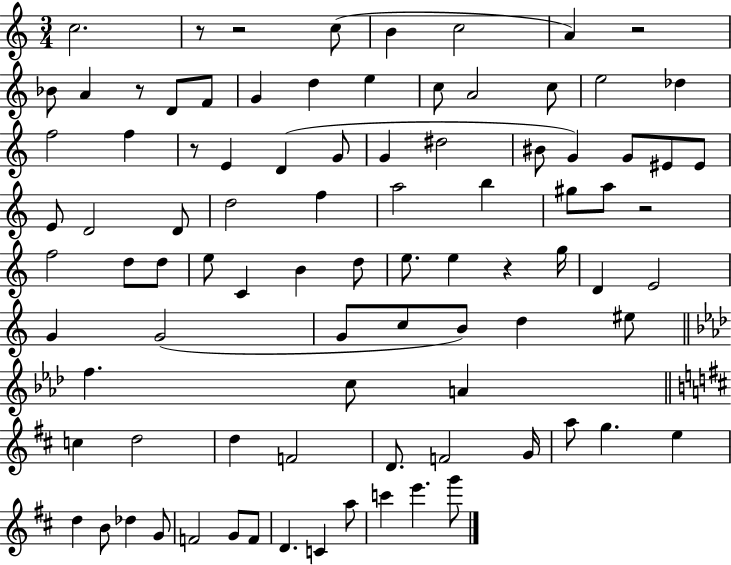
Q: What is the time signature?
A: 3/4